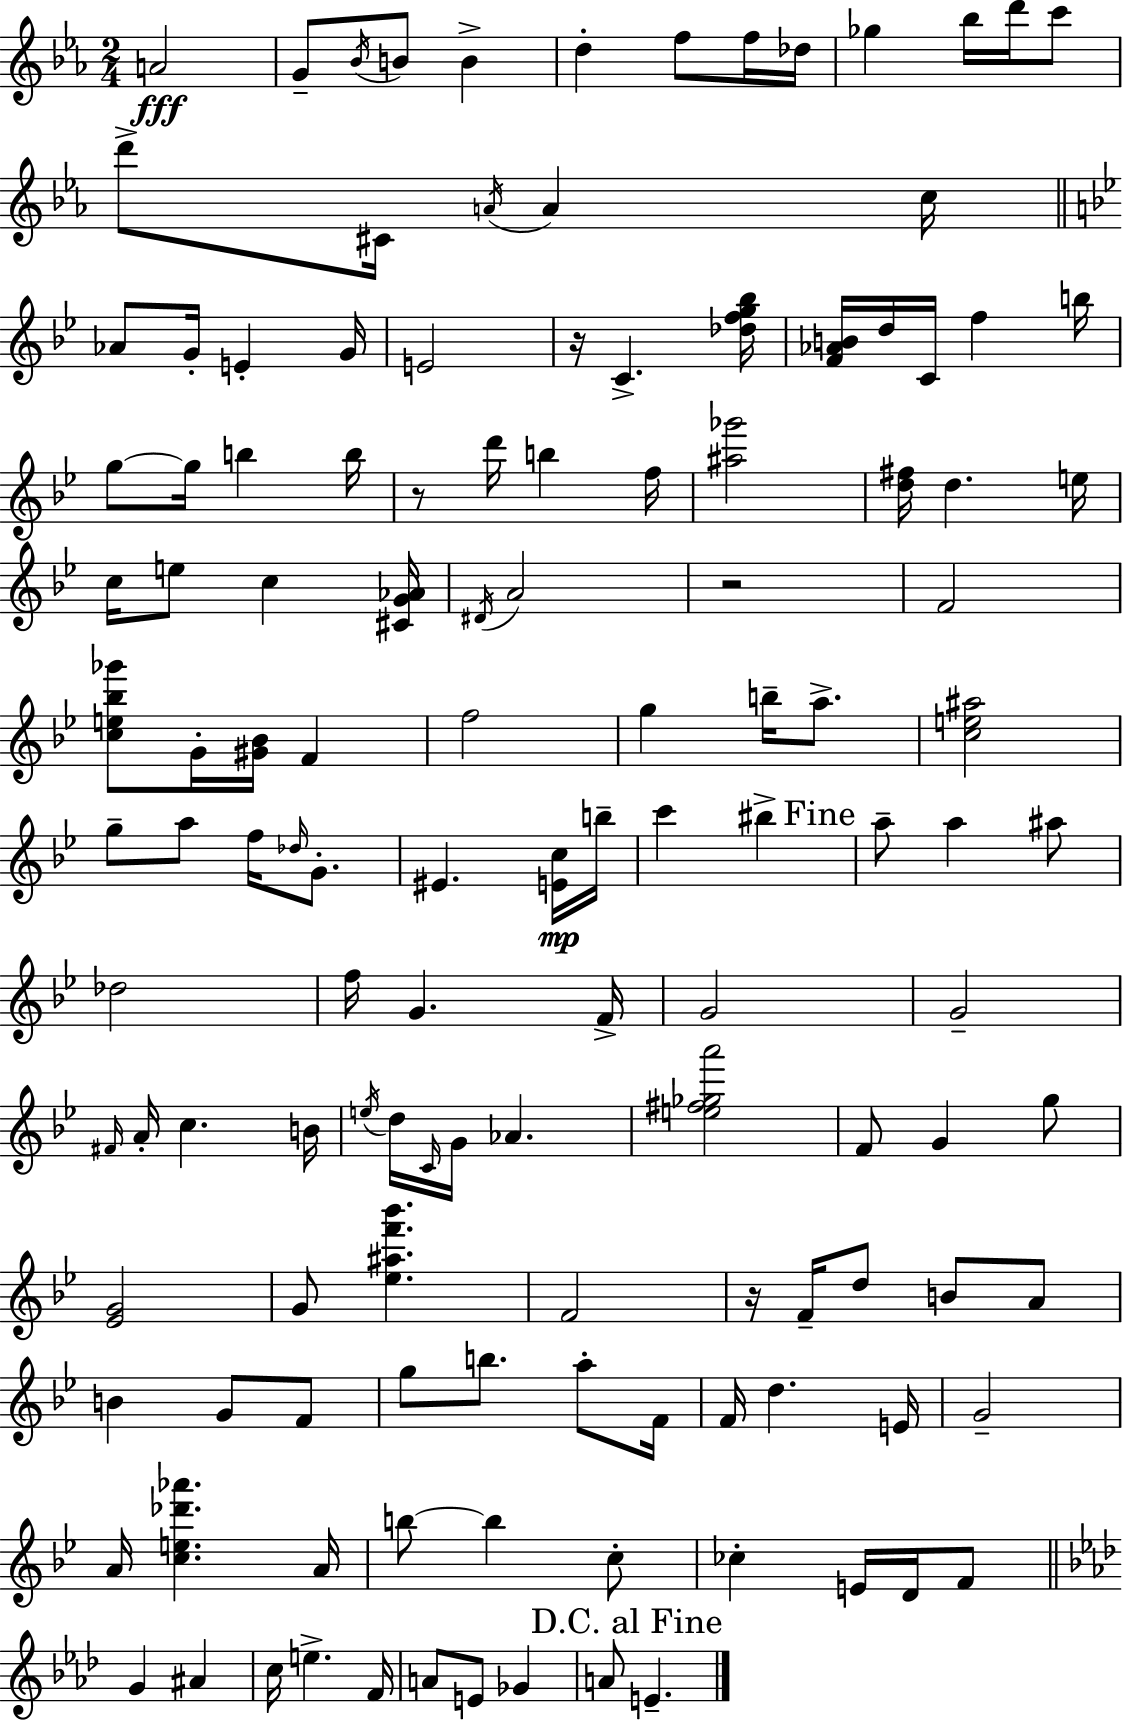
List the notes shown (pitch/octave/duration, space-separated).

A4/h G4/e {Bb4/s} B4/e B4/q D5/q F5/e F5/s Db5/s Gb5/q Bb5/s D6/s C6/e D6/e C#4/s {A4/s} A4/q C5/s Ab4/e G4/s E4/q G4/s E4/h R/s C4/q. [Db5,F5,G5,Bb5]/s [F4,Ab4,B4]/s D5/s C4/s F5/q B5/s G5/e G5/s B5/q B5/s R/e D6/s B5/q F5/s [A#5,Gb6]/h [D5,F#5]/s D5/q. E5/s C5/s E5/e C5/q [C#4,G4,Ab4]/s {D#4/s} A4/h R/h F4/h [C5,E5,Bb5,Gb6]/e G4/s [G#4,Bb4]/s F4/q F5/h G5/q B5/s A5/e. [C5,E5,A#5]/h G5/e A5/e F5/s {Db5/s} G4/e. E#4/q. [E4,C5]/s B5/s C6/q B#5/q A5/e A5/q A#5/e Db5/h F5/s G4/q. F4/s G4/h G4/h {F#4/s} A4/s C5/q. B4/s {E5/s} D5/s {C4/s} G4/s Ab4/q. [E5,F#5,Gb5,A6]/h F4/e G4/q G5/e [Eb4,G4]/h G4/e [Eb5,A#5,F6,Bb6]/q. F4/h R/s F4/s D5/e B4/e A4/e B4/q G4/e F4/e G5/e B5/e. A5/e F4/s F4/s D5/q. E4/s G4/h A4/s [C5,E5,Db6,Ab6]/q. A4/s B5/e B5/q C5/e Cb5/q E4/s D4/s F4/e G4/q A#4/q C5/s E5/q. F4/s A4/e E4/e Gb4/q A4/e E4/q.